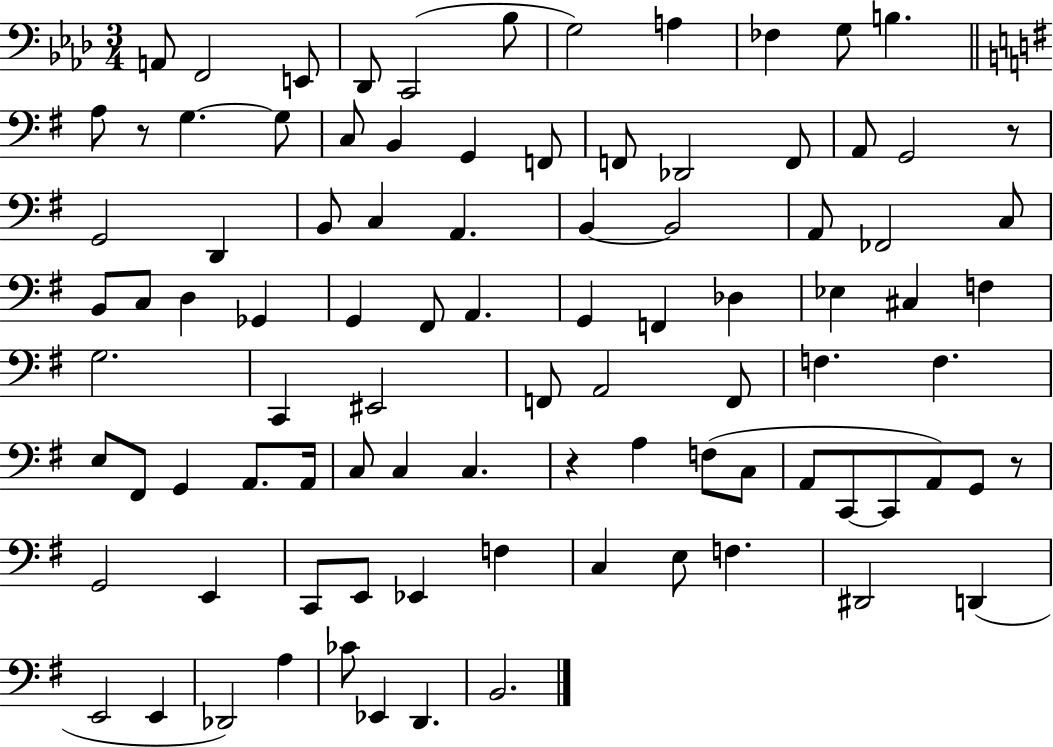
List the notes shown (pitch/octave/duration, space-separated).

A2/e F2/h E2/e Db2/e C2/h Bb3/e G3/h A3/q Fb3/q G3/e B3/q. A3/e R/e G3/q. G3/e C3/e B2/q G2/q F2/e F2/e Db2/h F2/e A2/e G2/h R/e G2/h D2/q B2/e C3/q A2/q. B2/q B2/h A2/e Fb2/h C3/e B2/e C3/e D3/q Gb2/q G2/q F#2/e A2/q. G2/q F2/q Db3/q Eb3/q C#3/q F3/q G3/h. C2/q E#2/h F2/e A2/h F2/e F3/q. F3/q. E3/e F#2/e G2/q A2/e. A2/s C3/e C3/q C3/q. R/q A3/q F3/e C3/e A2/e C2/e C2/e A2/e G2/e R/e G2/h E2/q C2/e E2/e Eb2/q F3/q C3/q E3/e F3/q. D#2/h D2/q E2/h E2/q Db2/h A3/q Cb4/e Eb2/q D2/q. B2/h.